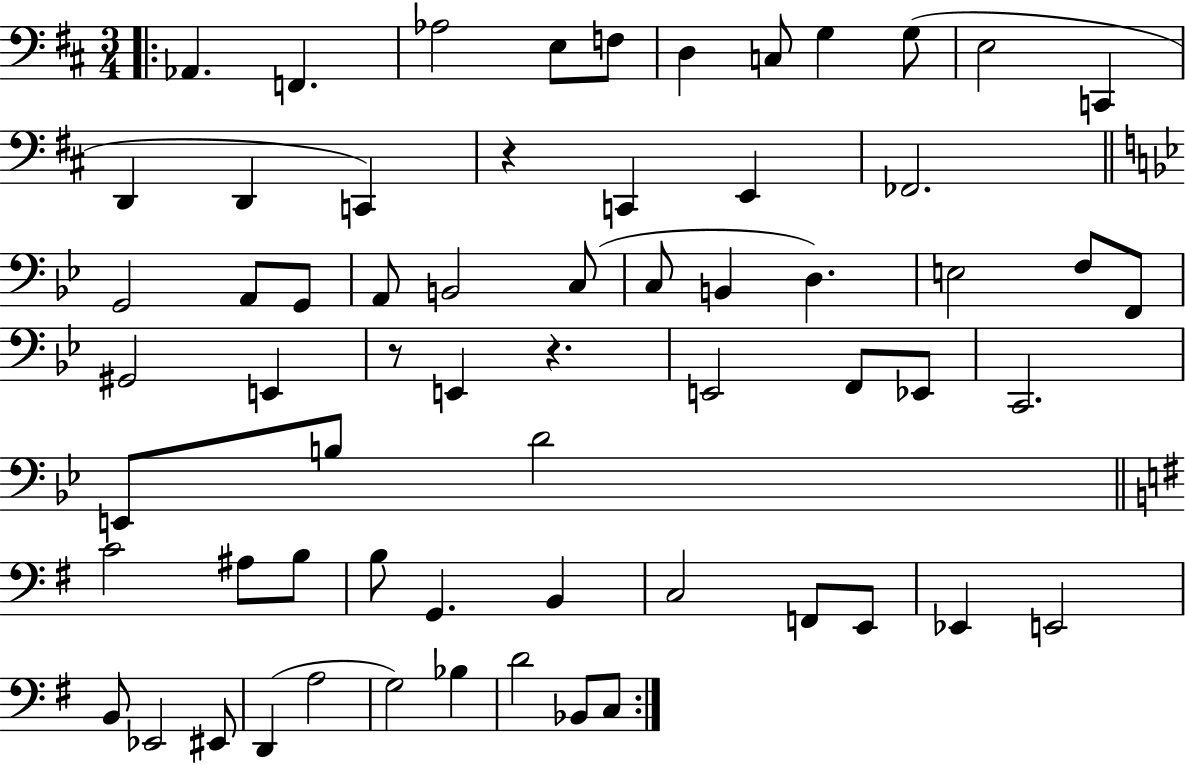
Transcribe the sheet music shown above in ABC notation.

X:1
T:
M:3/4
L:1/8
K:D clef=bass
|: _A,,3 =F,,3 | _A,4 E, =F, | D,2 =C, G,2 (G, | E,4 =C,,2 |
D,,2 D,,2 =C,,2) | z2 =C,,2 E,,2 | _F,,6 ||
K:Gm clef=bass
G,,4 A,, G,, | A,, =B,,4 (C, | C, =B,,2 D,3) | =E,4 F, F,, |
^G,,4 =E,,2 | z =E,,2 z3 | =E,,4 F,, _E,, | C,,6 |
=E,, =B, D4 ||
K:G clef=bass
C4 ^A, B, | B, G,,3 B,,2 | C,4 =F,, E,, | _E,,2 =E,,4 |
B,, _E,,4 ^E,, | (D,,2 A,4 | G,4) _B,2 | D4 _B,, C, :|